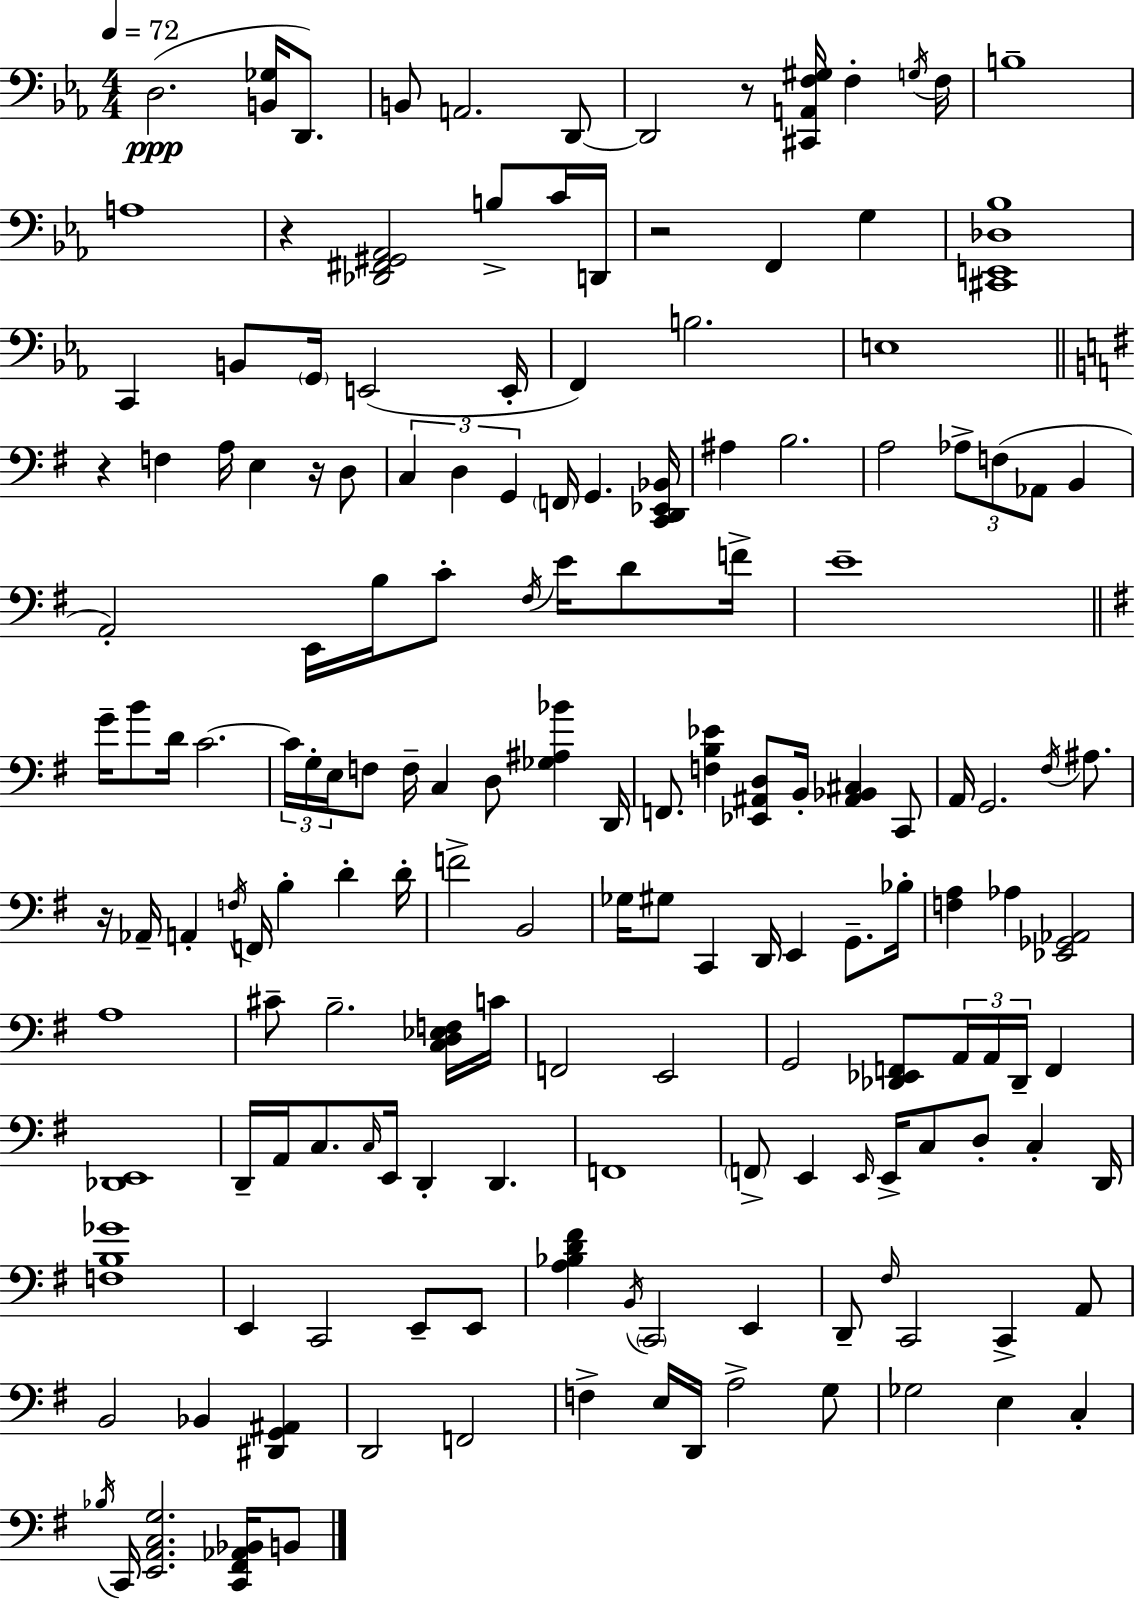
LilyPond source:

{
  \clef bass
  \numericTimeSignature
  \time 4/4
  \key c \minor
  \tempo 4 = 72
  d2.(\ppp <b, ges>16 d,8.) | b,8 a,2. d,8~ | d,2 r8 <cis, a, f gis>16 f4-. \acciaccatura { g16 } f16 | b1-- | \break a1 | r4 <des, fis, gis, aes,>2 b8-> c'16 d,16 | r2 f,4 g4 | <cis, e, des bes>1 | \break c,4 b,8 \parenthesize g,16 e,2( e,16-. | f,4) b2. | e1 | \bar "||" \break \key e \minor r4 f4 a16 e4 r16 d8 | \tuplet 3/2 { c4 d4 g,4 } \parenthesize f,16 g,4. <c, d, ees, bes,>16 | ais4 b2. | a2 \tuplet 3/2 { aes8-> f8( aes,8 } b,4 | \break a,2-.) e,16 b16 c'8-. \acciaccatura { fis16 } e'16 d'8 f'16-> | e'1-- | \bar "||" \break \key g \major g'16-- b'8 d'16 c'2.~ | \tuplet 3/2 { c'16 g16-. e16 } f8 f16-- c4 d8 <ges ais bes'>4 d,16 | f,8. <f b ees'>4 <ees, ais, d>8 b,16-. <ais, bes, cis>4 c,8 | a,16 g,2. \acciaccatura { fis16 } ais8. | \break r16 aes,16-- a,4-. \acciaccatura { f16 } f,16 b4-. d'4-. d'16-. | f'2-> b,2 | ges16 gis8 c,4 d,16 e,4 g,8.-- bes16-. | <f a>4 aes4 <ees, ges, aes,>2 | \break a1 | cis'8-- b2.-- <c d ees f>16 c'16 | f,2 e,2 | g,2 <des, ees, f,>8 \tuplet 3/2 { a,16 a,16 des,16-- } f,4 | \break <des, e,>1 | d,16-- a,16 c8. \grace { c16 } e,16 d,4-. d,4. | f,1 | \parenthesize f,8-> e,4 \grace { e,16 } e,16-> c8 d8-. c4-. d,16 | \break <f b ges'>1 | e,4 c,2 e,8-- e,8 | <a bes d' fis'>4 \acciaccatura { b,16 } \parenthesize c,2 e,4 | d,8-- \grace { fis16 } c,2 c,4-> a,8 | \break b,2 bes,4 <dis, g, ais,>4 | d,2 f,2 | f4-> e16 d,16 a2-> g8 | ges2 e4 c4-. | \break \acciaccatura { bes16 } c,16 <e, a, c g>2. <c, fis, aes, bes,>16 b,8 | \bar "|."
}